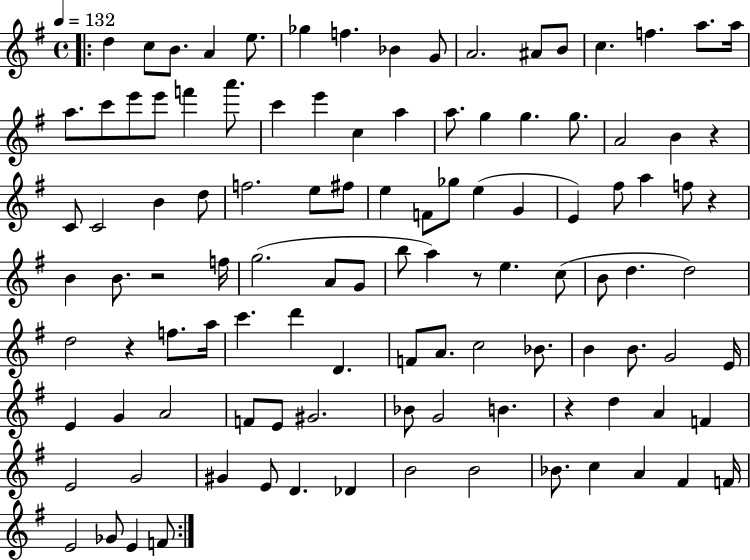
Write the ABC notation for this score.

X:1
T:
M:C
L:1/8
Q:1/4=132
K:G
|: d2 c B3/2 A2 e3/2 | _g2 =f3 _B2 =G | A6 ^A B | c3 =f3 a3/2 a/2 |
a3/2 c' e' e' =f'2 a'3/2 | c'2 e'2 c2 a2 | a3/2 g2 g3 g3/2 | A4 B2 z2 |
C C4 B2 d | =f6 e ^f | e2 =F _g (e2 =G2 | E2) f a2 =f z2 |
B2 B3/2 z4 =f/2 | (g6 A G | b a2) z e3 (c | B d3 d4) |
d4 z2 =f3/2 a/2 | c'3 d'2 D3 | =F A3/2 c4 _B3/2 | B2 B3/2 G4 E/2 |
E2 G2 A4 | =F E ^G6 | _B G4 =B3 | z2 d2 A2 =F2 |
E4 G4 | ^G2 E D3 _D2 | B4 B4 | _B3/2 c2 A2 F2 =F/2 |
E4 _G E2 =F :|